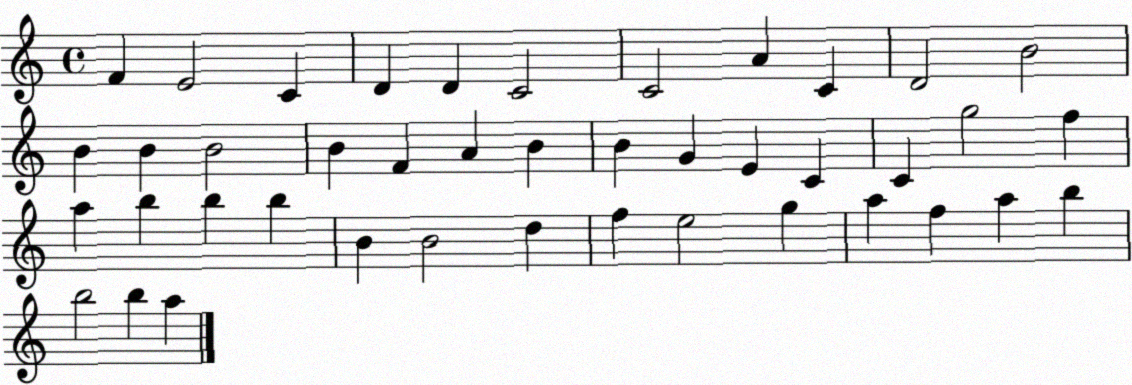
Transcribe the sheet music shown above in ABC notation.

X:1
T:
M:C
L:1/8
K:C
F2 E4 C2 | D2 D2 C4 | C4 A2 C2 | D4 B4 |
B2 B2 B4 | B2 F2 A2 B2 | B2 G2 E2 C2 | C2 g4 f2 |
a2 b2 b2 b2 | B2 B4 d2 | f2 e4 g2 | a2 f2 a2 b2 |
b4 b2 a2 |]